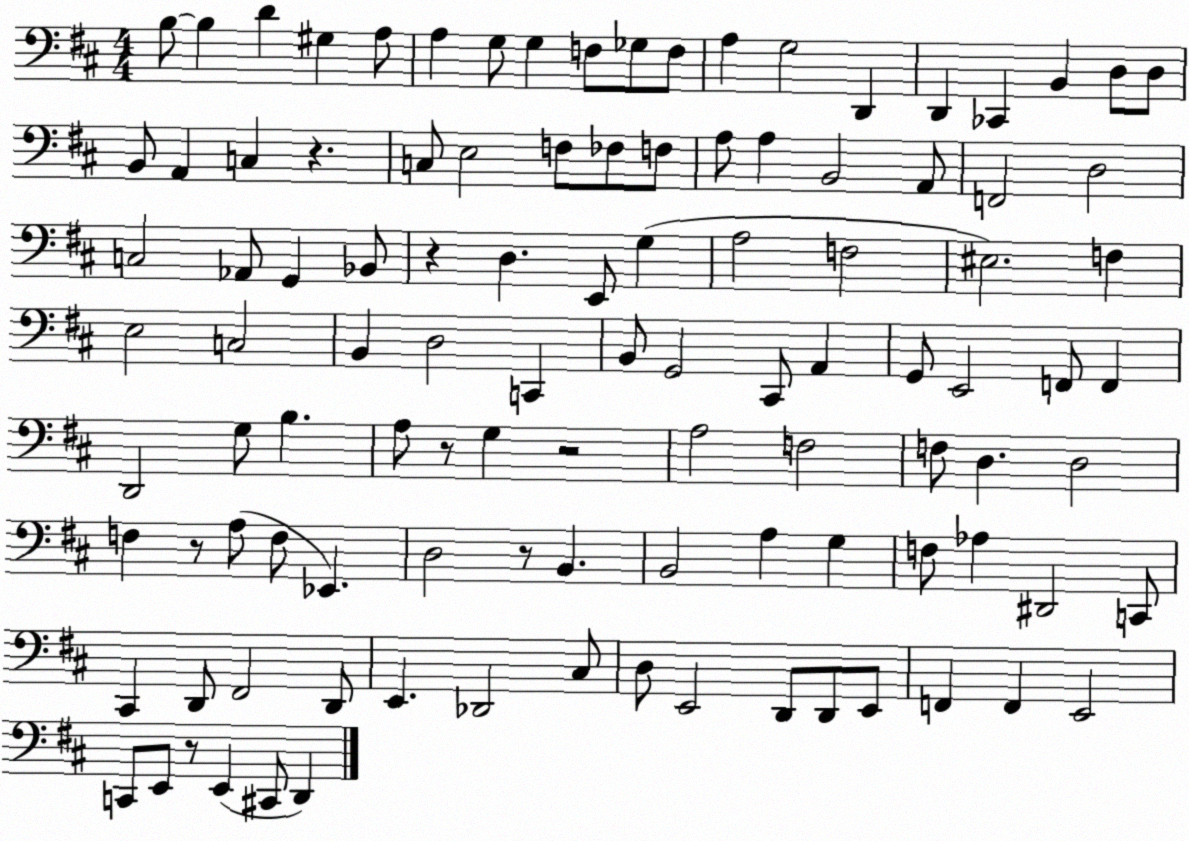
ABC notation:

X:1
T:
M:4/4
L:1/8
K:D clef=bass
B,- B,2 D2 ^G,2 A, | A,2 G, G,2 =F, _G, =F, | A,2 G,4 D,,2 | D,,2 _C,,2 B,,2 D, D, |
B,, A,,2 =C,2 z3 | =C, E,4 =F, _F, =F, | A, A,2 B,,4 A,, | =F,,4 D,4 |
=C,4 _A,, G,,2 _B,, | z2 D,3 E,, (G,2 | A,4 =F,4 | ^E,6) =F,2 |
E,4 =C,4 | B,,2 D,4 =C,,2 | B,, G,,4 C,, A,,2 | G,, E,,4 =F,, =F,,2 |
D,,4 G, B,3 | A, z G,2 z4 | A,4 =F,4 | =F, D,3 D,4 |
=F,2 z (A, =F, _E,,3) | D,4 z B,,3 | B,,4 A,2 G,2 | =F, _A,2 ^D,,4 =C,, |
C,,2 D,, F,,4 D,, | E,,3 _D,,4 C, | D, E,,4 D,, D,, E,, | =F,,2 =F,,2 E,,4 |
=C,, E,, z (E,,2 ^C,, D,,2) |]